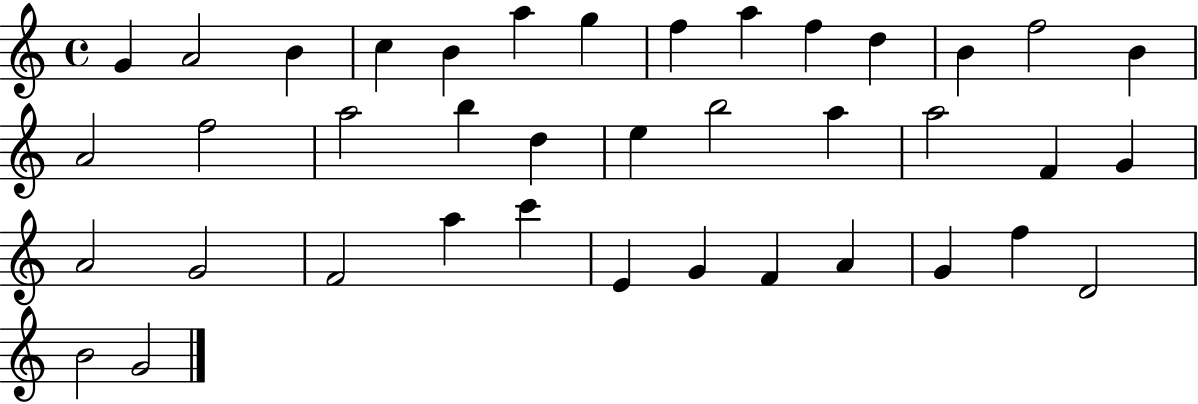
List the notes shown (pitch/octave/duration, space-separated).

G4/q A4/h B4/q C5/q B4/q A5/q G5/q F5/q A5/q F5/q D5/q B4/q F5/h B4/q A4/h F5/h A5/h B5/q D5/q E5/q B5/h A5/q A5/h F4/q G4/q A4/h G4/h F4/h A5/q C6/q E4/q G4/q F4/q A4/q G4/q F5/q D4/h B4/h G4/h